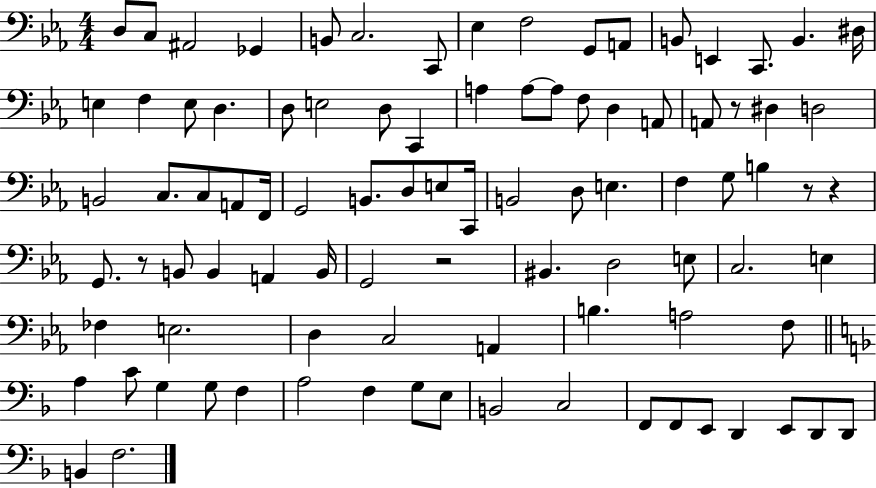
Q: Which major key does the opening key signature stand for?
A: Eb major